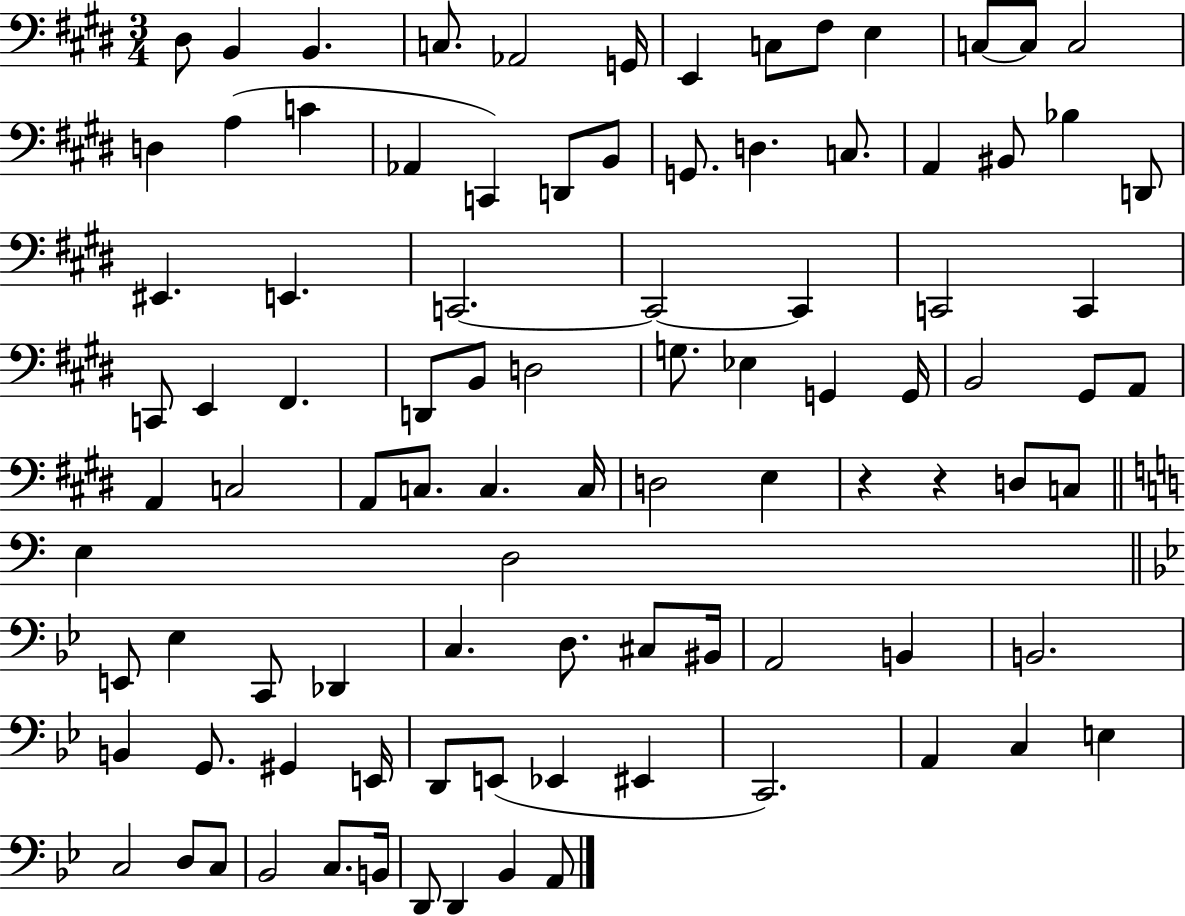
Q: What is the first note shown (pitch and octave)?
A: D#3